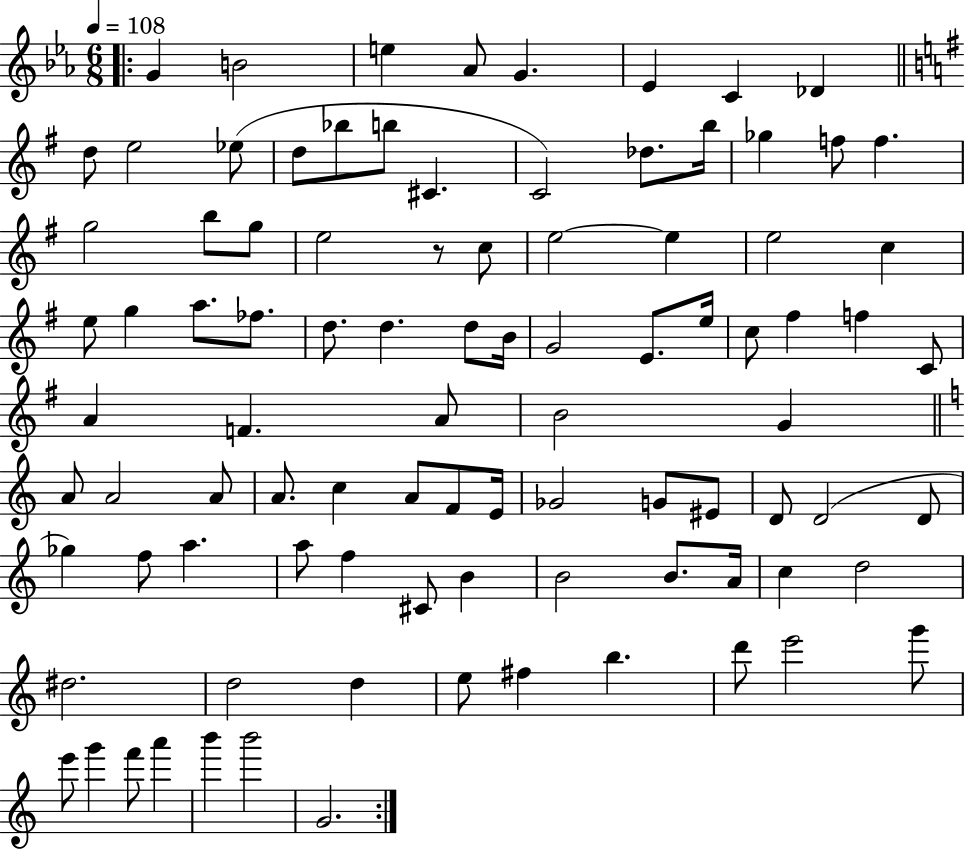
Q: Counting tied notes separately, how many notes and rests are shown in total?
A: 93